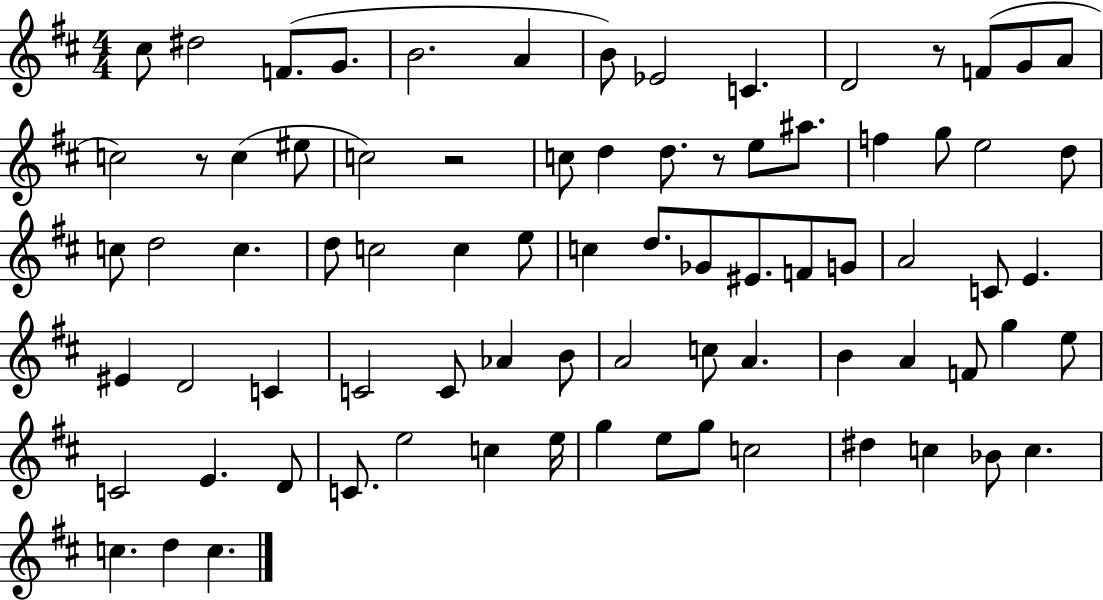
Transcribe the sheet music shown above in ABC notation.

X:1
T:
M:4/4
L:1/8
K:D
c ^d4 (=F3/2 G3/2 | B6 A2 | B) _E4 =C3 | D4 z (=F G A |
=c4) z (=c2 ^e | =c4) z4 | =c d2 d3/2 z e ^a3/2 | =f2 g e4 d |
=c d4 =c3 | d =c4 =c2 e | =c2 d3/2 _G ^E3/2 =F =G | A4 =C E3 |
^E2 D4 =C2 | =C4 =C _A2 B | A4 =c A3 | B2 A2 =F g2 e |
=C4 E3 D | =C3/2 e4 =c2 e/2 | g2 e g =c4 | ^d2 =c2 _B =c3 |
=c3 d2 =c3 |]